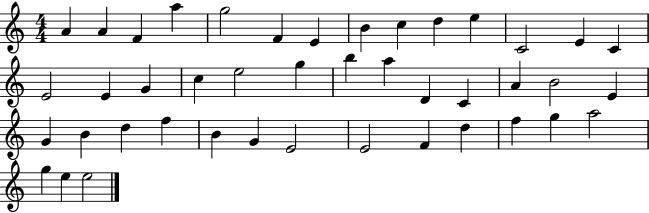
X:1
T:
M:4/4
L:1/8
K:C
A2 A2 F2 a2 | g4 F2 E2 | B2 c2 d2 e2 | C4 E2 C2 |
E4 E2 G2 | c2 e4 g2 | b2 a2 D2 C2 | A2 B4 E2 |
G2 B2 d2 f2 | B2 G2 E4 | E4 F2 d2 | f2 g2 a4 |
g2 e2 e4 |]